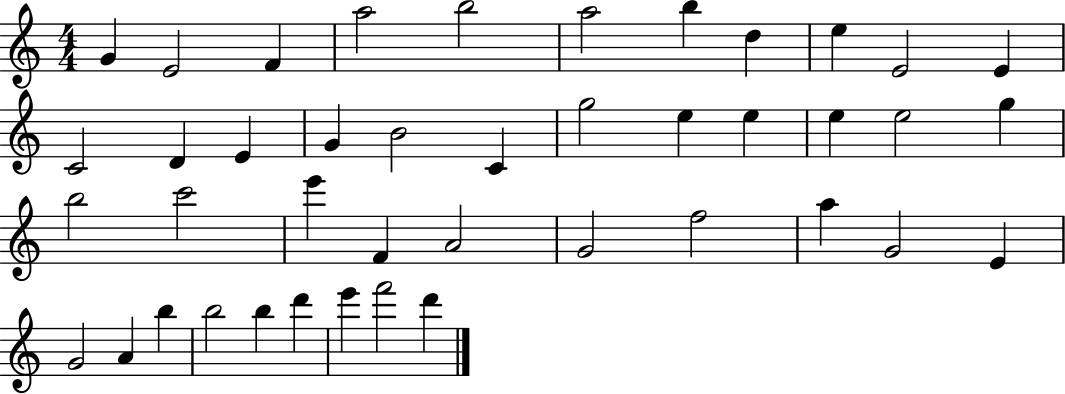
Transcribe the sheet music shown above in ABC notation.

X:1
T:
M:4/4
L:1/8
K:C
G2 E4 F2 | a4 b4 | a4 b2 d2 | e2 E4 E2 |
C4 D2 E2 | G2 B4 C2 | g4 e2 e2 | e2 e4 g2 |
b4 c'4 | e'2 F2 A4 | G4 f4 | a2 G4 E2 |
G4 A2 b2 | b4 b2 d'2 | e'2 f'4 d'2 |]